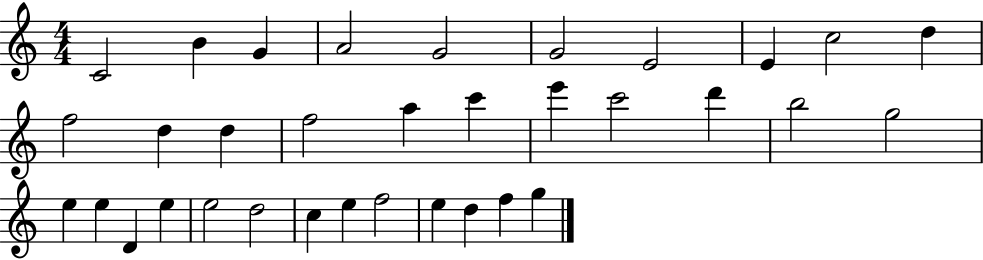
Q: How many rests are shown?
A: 0